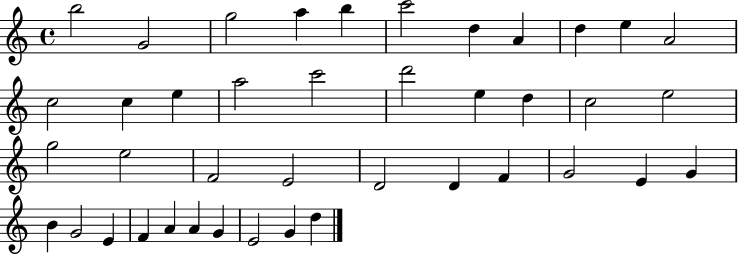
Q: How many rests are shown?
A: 0